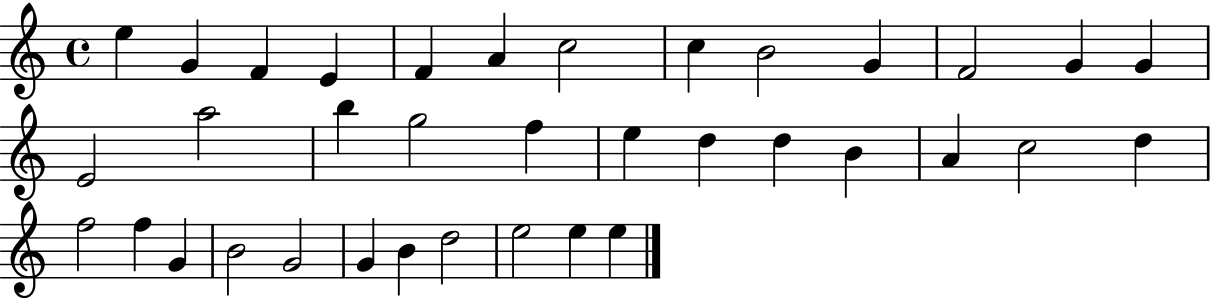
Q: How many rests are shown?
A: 0